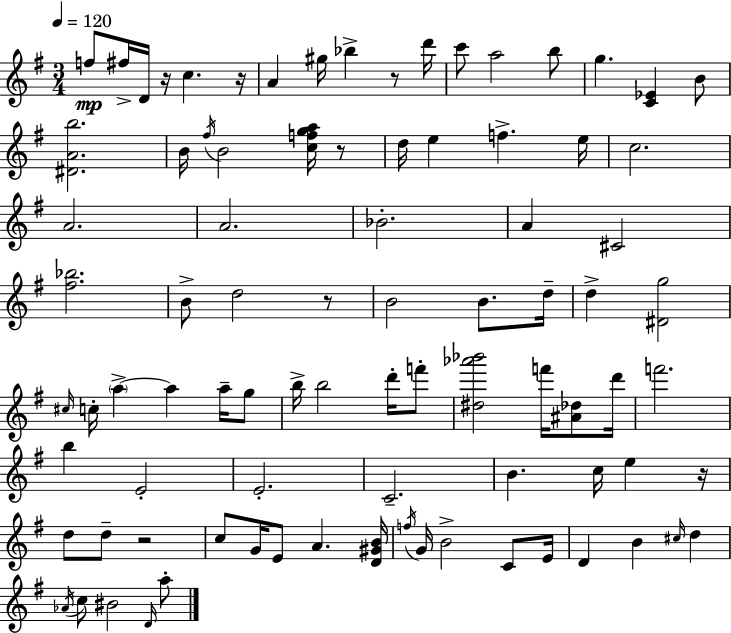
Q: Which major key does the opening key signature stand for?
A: G major